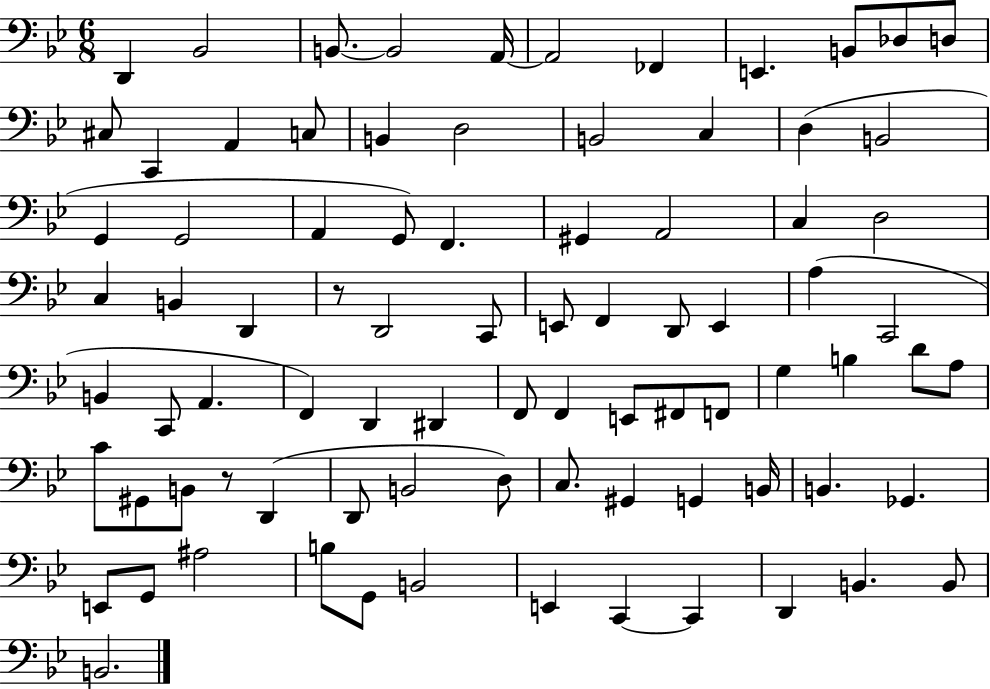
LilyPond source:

{
  \clef bass
  \numericTimeSignature
  \time 6/8
  \key bes \major
  d,4 bes,2 | b,8.~ b,2 a,16~ | a,2 fes,4 | e,4. b,8 des8 d8 | \break cis8 c,4 a,4 c8 | b,4 d2 | b,2 c4 | d4( b,2 | \break g,4 g,2 | a,4 g,8) f,4. | gis,4 a,2 | c4 d2 | \break c4 b,4 d,4 | r8 d,2 c,8 | e,8 f,4 d,8 e,4 | a4( c,2 | \break b,4 c,8 a,4. | f,4) d,4 dis,4 | f,8 f,4 e,8 fis,8 f,8 | g4 b4 d'8 a8 | \break c'8 gis,8 b,8 r8 d,4( | d,8 b,2 d8) | c8. gis,4 g,4 b,16 | b,4. ges,4. | \break e,8 g,8 ais2 | b8 g,8 b,2 | e,4 c,4~ c,4 | d,4 b,4. b,8 | \break b,2. | \bar "|."
}